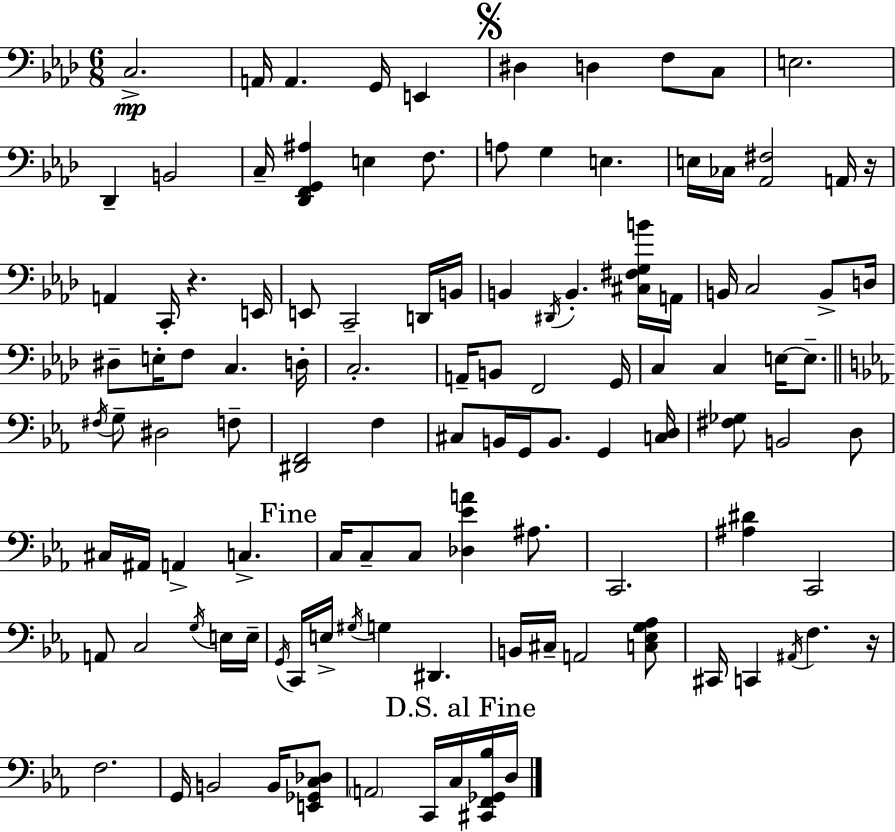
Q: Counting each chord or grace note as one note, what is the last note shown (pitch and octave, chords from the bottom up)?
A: D3